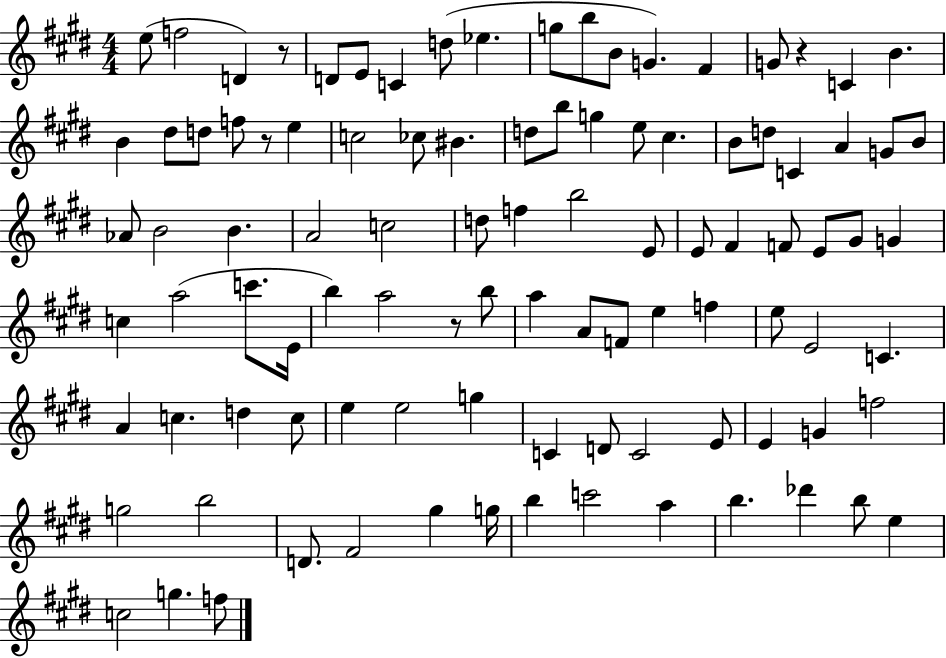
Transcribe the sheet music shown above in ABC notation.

X:1
T:
M:4/4
L:1/8
K:E
(e =f4 =D2) z | =D E =C2 (=d _e3 | =g b B =G3) F2 | =G z2 =C2 B3 |
B2 d =d =f z e2 | =c4 _c ^B3 | =d b =g2 e c3 | B =d =C2 A2 =G B |
_A B4 B3 | A4 =c4 | =d =f2 b4 E | E F2 =F E G =G2 |
=c2 (a4 =c'3/2 E/2 | b2) a4 z b | a2 A =F e2 =f2 | e E4 =C3 |
A2 =c3 =d2 =c | e2 e4 =g2 | =C2 =D =C4 E | E2 =G2 =f4 |
=g4 b4 | =D3/2 F4 g2 =g/2 | b2 =c'4 a2 | b3 _d'2 b e2 |
=c4 =g3 =f |]